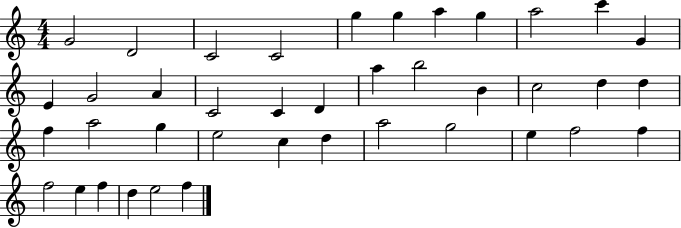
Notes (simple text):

G4/h D4/h C4/h C4/h G5/q G5/q A5/q G5/q A5/h C6/q G4/q E4/q G4/h A4/q C4/h C4/q D4/q A5/q B5/h B4/q C5/h D5/q D5/q F5/q A5/h G5/q E5/h C5/q D5/q A5/h G5/h E5/q F5/h F5/q F5/h E5/q F5/q D5/q E5/h F5/q